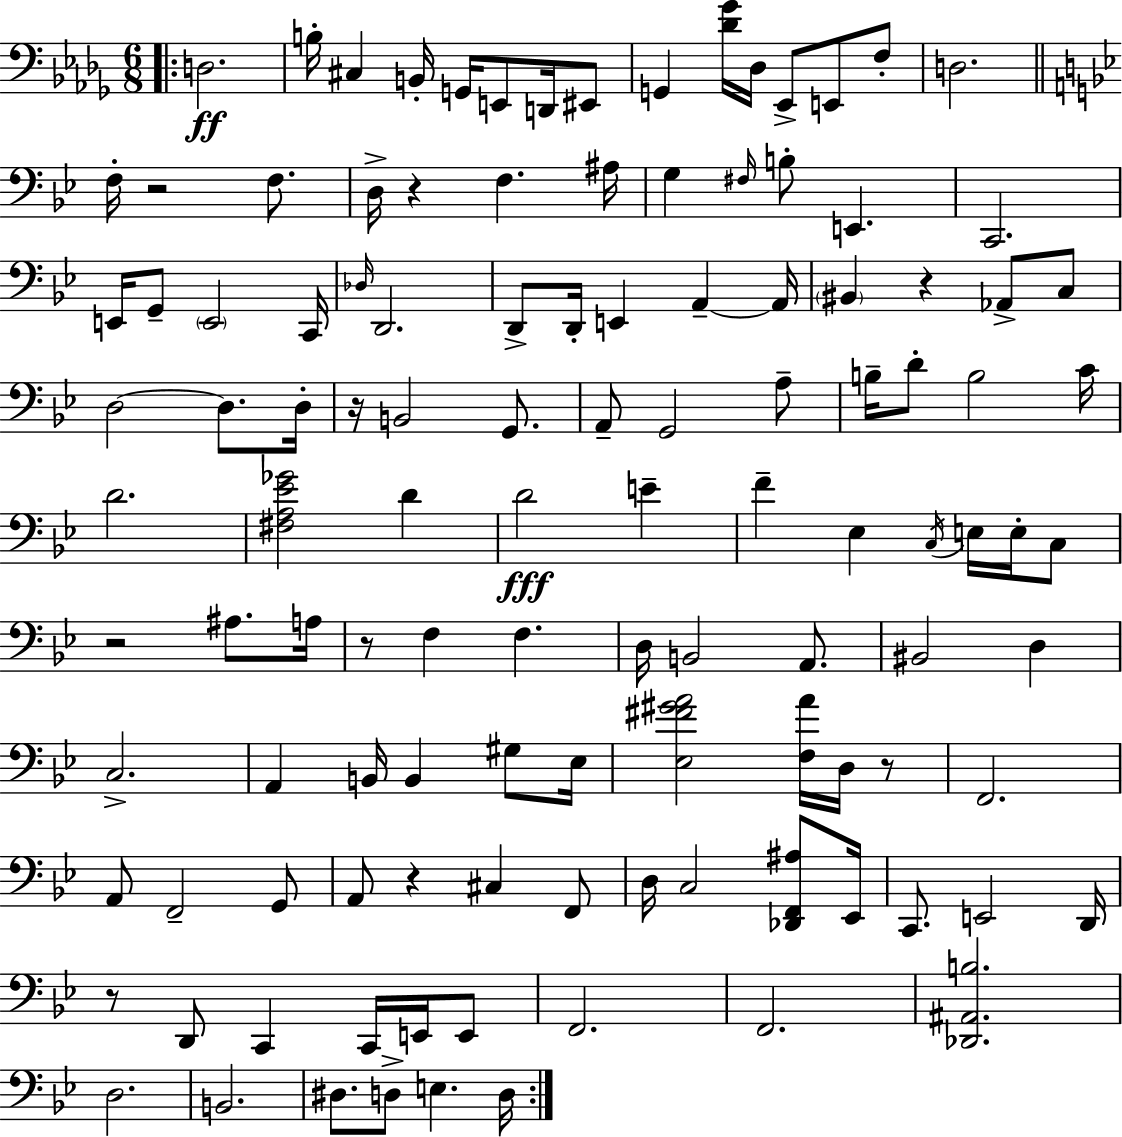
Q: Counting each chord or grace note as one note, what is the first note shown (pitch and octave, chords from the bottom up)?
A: D3